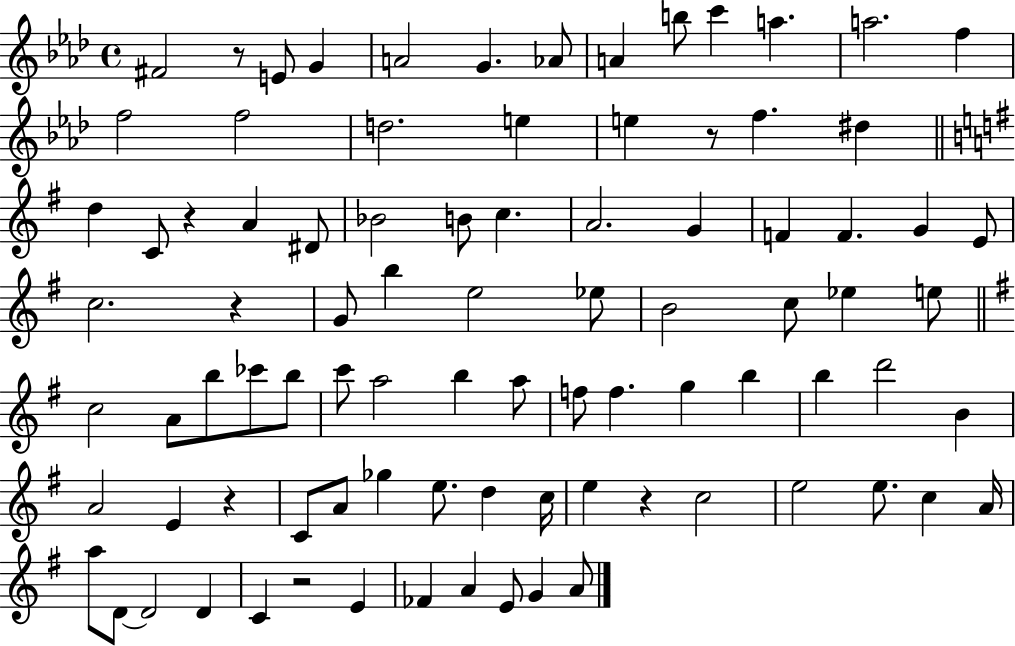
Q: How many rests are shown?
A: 7